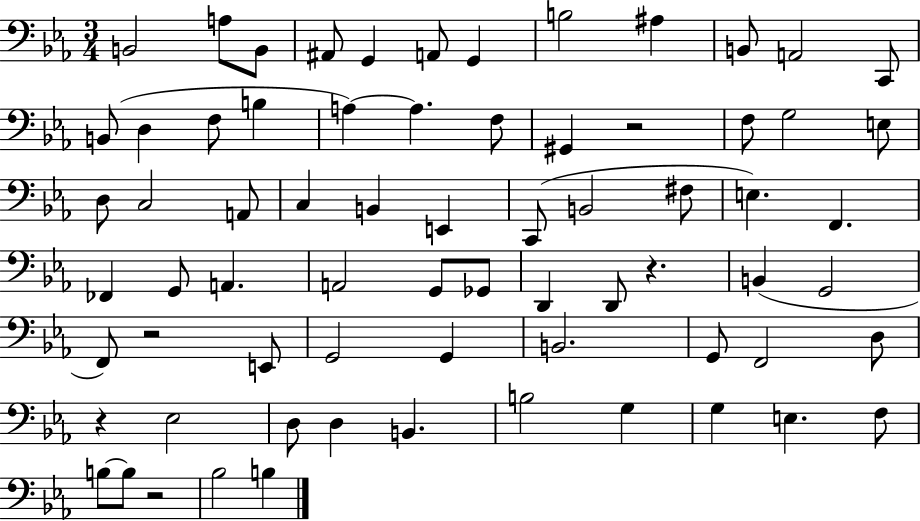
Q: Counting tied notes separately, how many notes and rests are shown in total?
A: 70